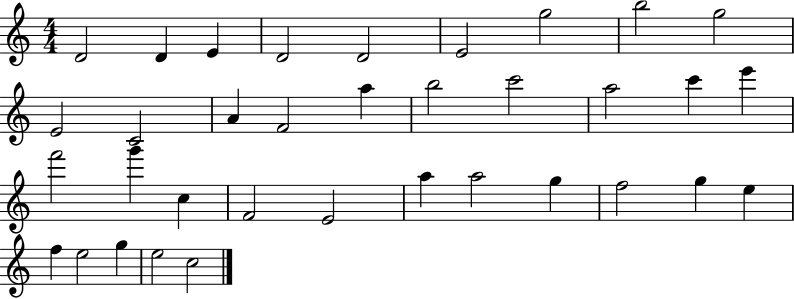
X:1
T:
M:4/4
L:1/8
K:C
D4 D2 E2 | D4 D4 | E4 g4 | b4 g4 |
E4 C4 | A2 F4 a2 | b4 c'4 | a4 c'2 e'2 |
f'4 g'2 c2 | F4 E4 | a2 a4 g2 | f4 g2 e2 |
f2 e4 g2 | e4 c4 |]